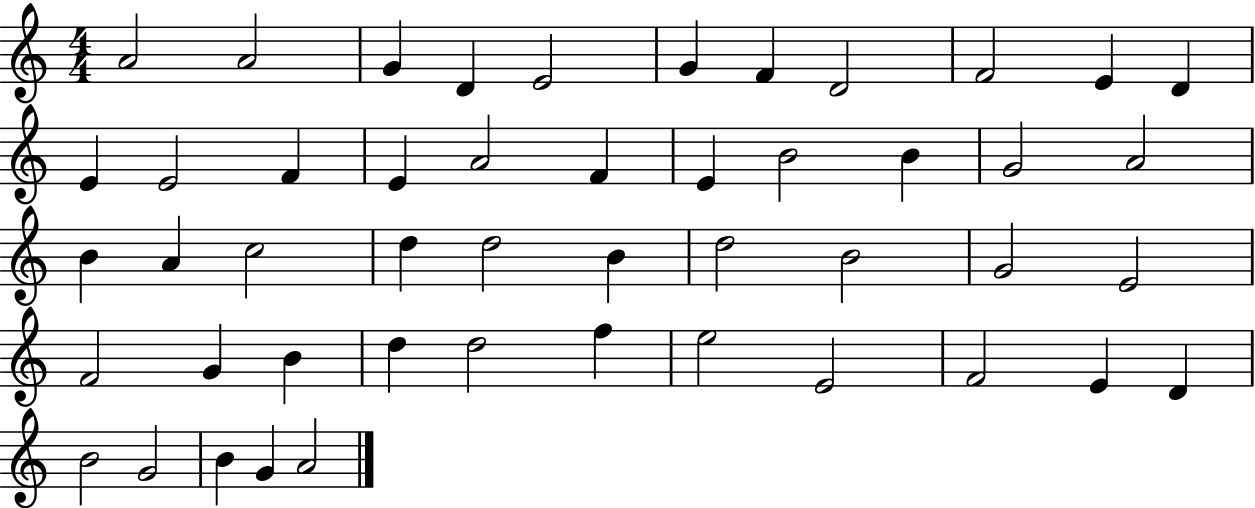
A4/h A4/h G4/q D4/q E4/h G4/q F4/q D4/h F4/h E4/q D4/q E4/q E4/h F4/q E4/q A4/h F4/q E4/q B4/h B4/q G4/h A4/h B4/q A4/q C5/h D5/q D5/h B4/q D5/h B4/h G4/h E4/h F4/h G4/q B4/q D5/q D5/h F5/q E5/h E4/h F4/h E4/q D4/q B4/h G4/h B4/q G4/q A4/h